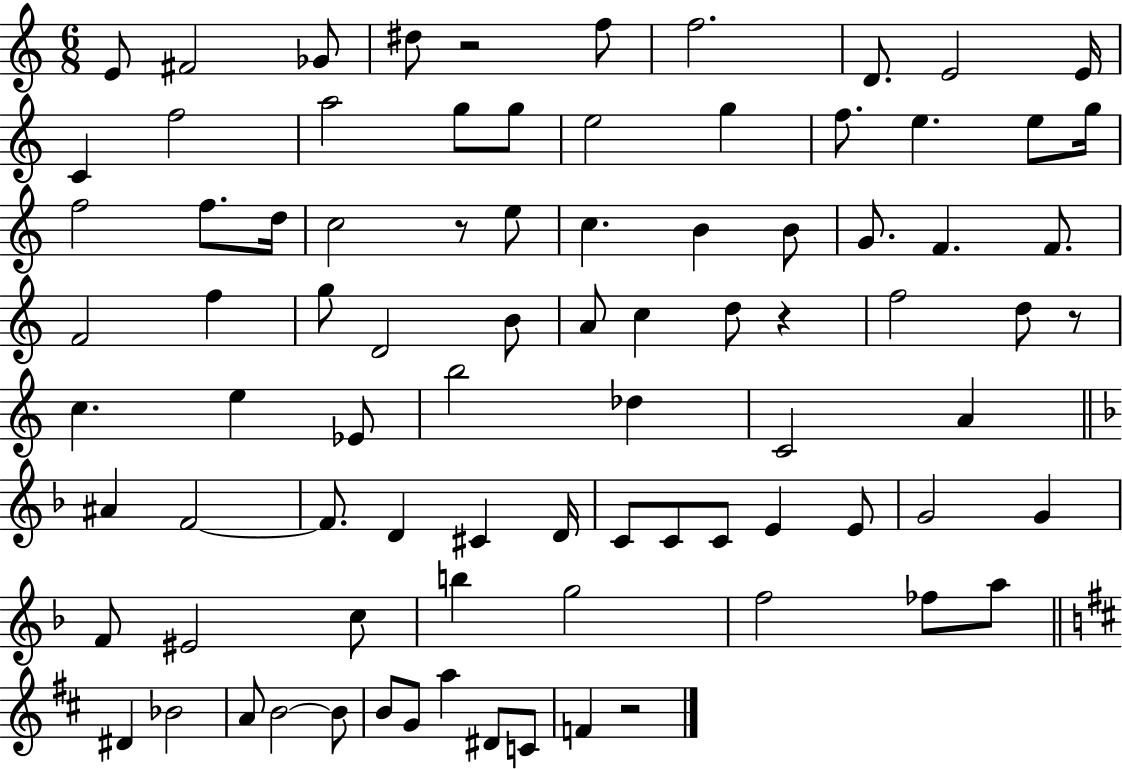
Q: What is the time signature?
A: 6/8